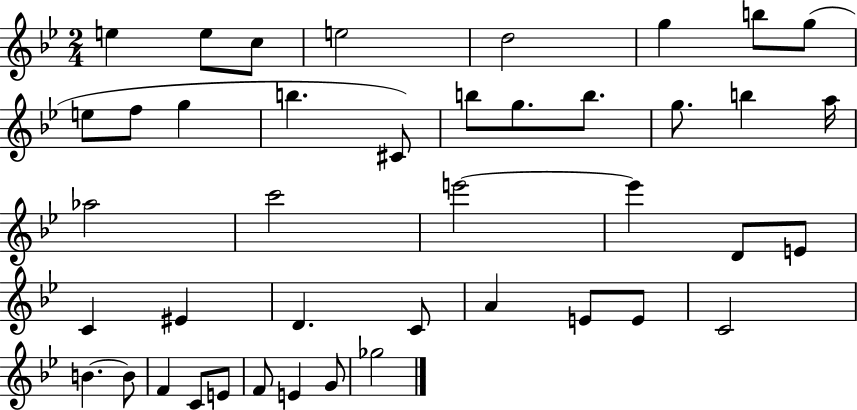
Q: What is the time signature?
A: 2/4